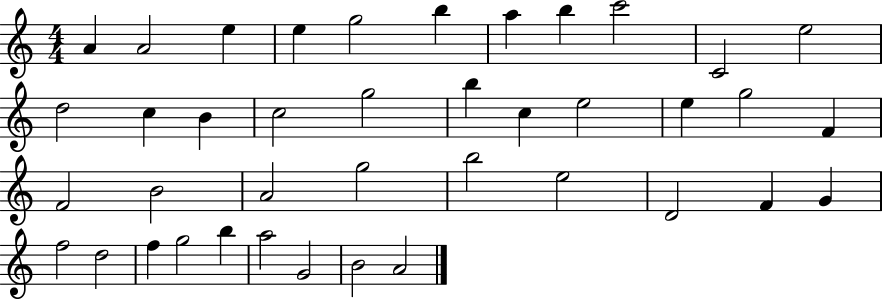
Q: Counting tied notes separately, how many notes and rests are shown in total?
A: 40